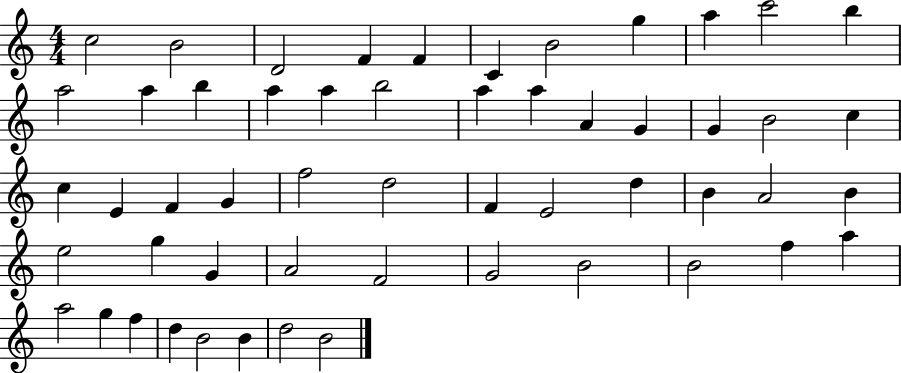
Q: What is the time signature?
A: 4/4